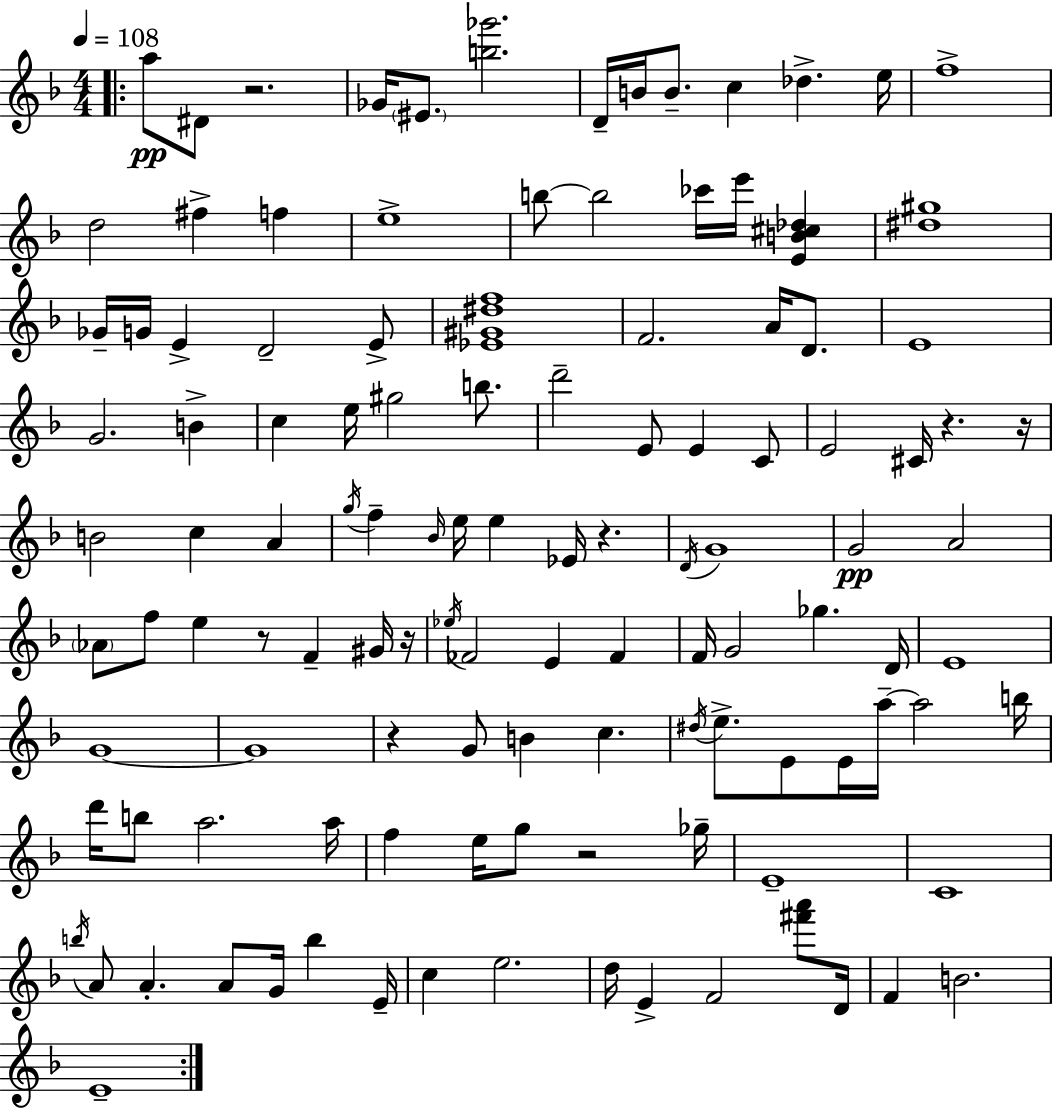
A5/e D#4/e R/h. Gb4/s E#4/e. [B5,Gb6]/h. D4/s B4/s B4/e. C5/q Db5/q. E5/s F5/w D5/h F#5/q F5/q E5/w B5/e B5/h Cb6/s E6/s [E4,B4,C#5,Db5]/q [D#5,G#5]/w Gb4/s G4/s E4/q D4/h E4/e [Eb4,G#4,D#5,F5]/w F4/h. A4/s D4/e. E4/w G4/h. B4/q C5/q E5/s G#5/h B5/e. D6/h E4/e E4/q C4/e E4/h C#4/s R/q. R/s B4/h C5/q A4/q {G5/s} F5/q {Bb4/s} E5/s E5/q Eb4/s R/q. {D4/s} G4/w G4/h A4/h Ab4/e F5/e E5/q R/e F4/q G#4/s R/s {Eb5/s} Fb4/h E4/q Fb4/q F4/s G4/h Gb5/q. D4/s E4/w G4/w G4/w R/q G4/e B4/q C5/q. {D#5/s} E5/e. E4/e E4/s A5/s A5/h B5/s D6/s B5/e A5/h. A5/s F5/q E5/s G5/e R/h Gb5/s E4/w C4/w {B5/s} A4/e A4/q. A4/e G4/s B5/q E4/s C5/q E5/h. D5/s E4/q F4/h [F#6,A6]/e D4/s F4/q B4/h. E4/w